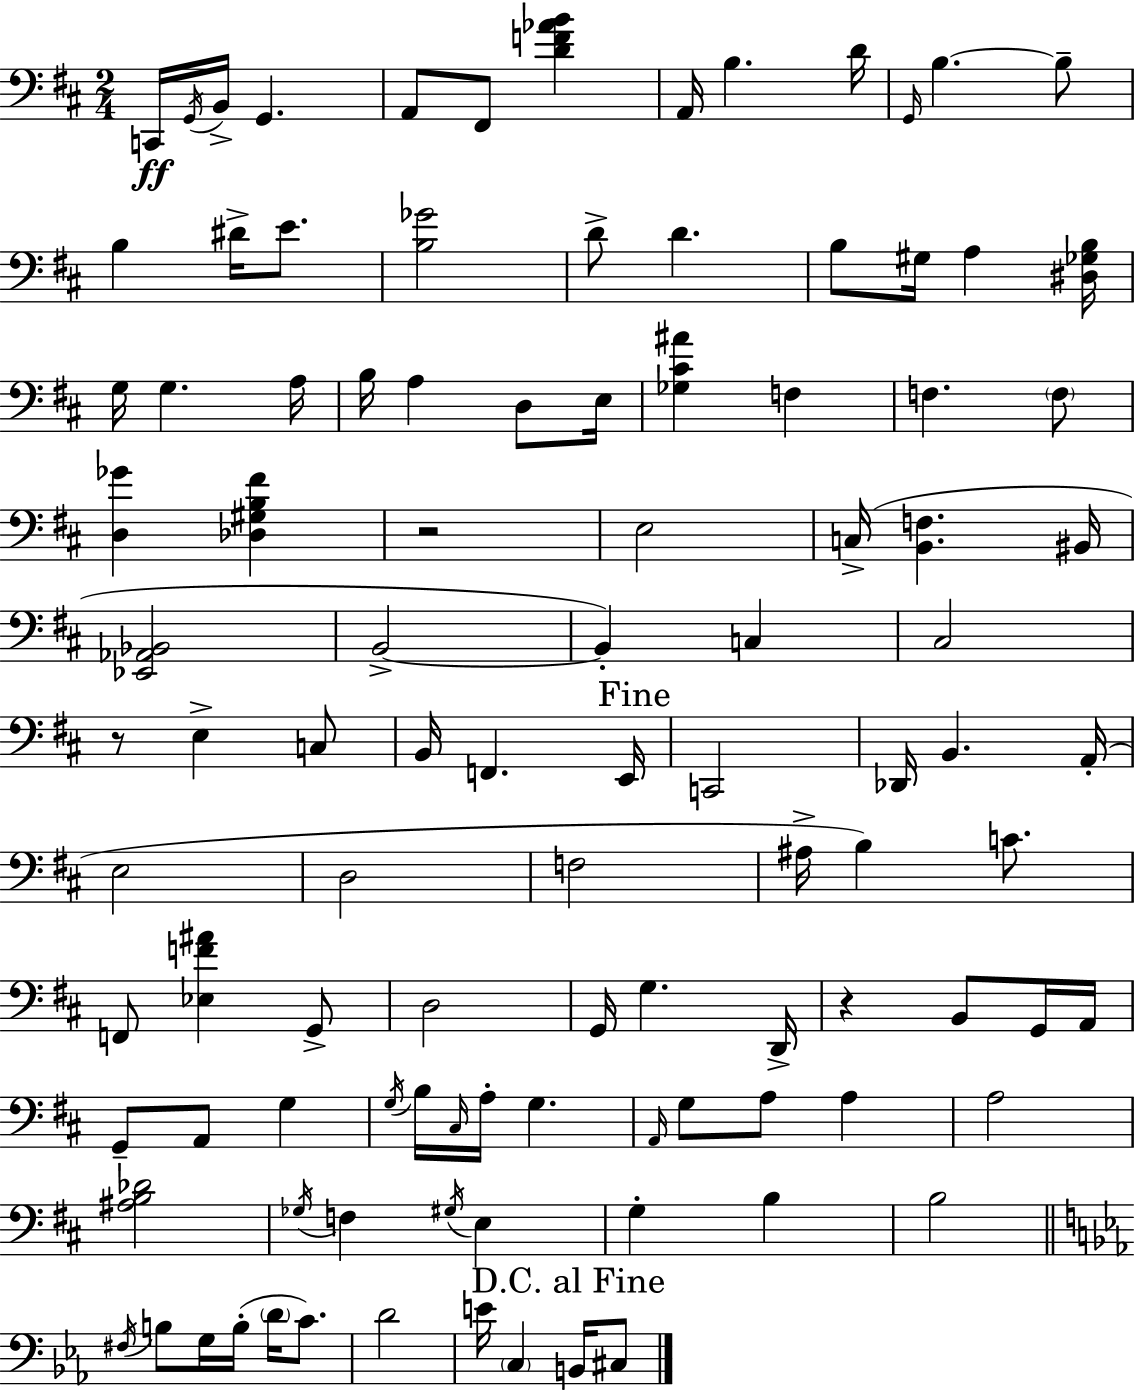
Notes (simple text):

C2/s {G2/s} B2/s G2/q. A2/e F#2/e [D4,F4,Ab4,B4]/q A2/s B3/q. D4/s {G2/s} B3/q. B3/e B3/q D#4/s E4/e. [B3,Gb4]/h D4/e D4/q. B3/e G#3/s A3/q [D#3,Gb3,B3]/s G3/s G3/q. A3/s B3/s A3/q D3/e E3/s [Gb3,C#4,A#4]/q F3/q F3/q. F3/e [D3,Gb4]/q [Db3,G#3,B3,F#4]/q R/h E3/h C3/s [B2,F3]/q. B#2/s [Eb2,Ab2,Bb2]/h B2/h B2/q C3/q C#3/h R/e E3/q C3/e B2/s F2/q. E2/s C2/h Db2/s B2/q. A2/s E3/h D3/h F3/h A#3/s B3/q C4/e. F2/e [Eb3,F4,A#4]/q G2/e D3/h G2/s G3/q. D2/s R/q B2/e G2/s A2/s G2/e A2/e G3/q {G3/s} B3/s {C#3/s} A3/s G3/q. {A2/s} G3/e A3/e A3/q A3/h [A#3,B3,Db4]/h {Gb3/s} F3/q {G#3/s} E3/q G3/q B3/q B3/h {F#3/s} B3/e G3/s B3/s D4/s C4/e. D4/h E4/s C3/q B2/s C#3/e